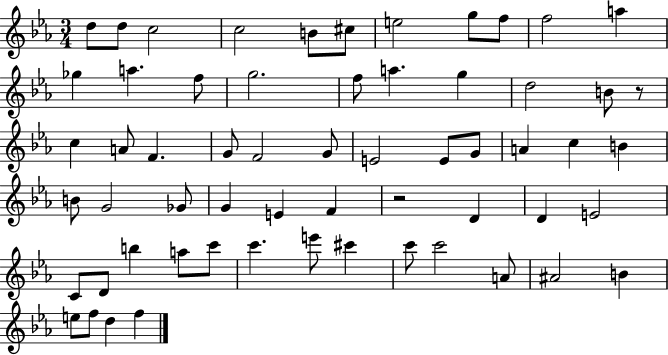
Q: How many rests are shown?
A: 2